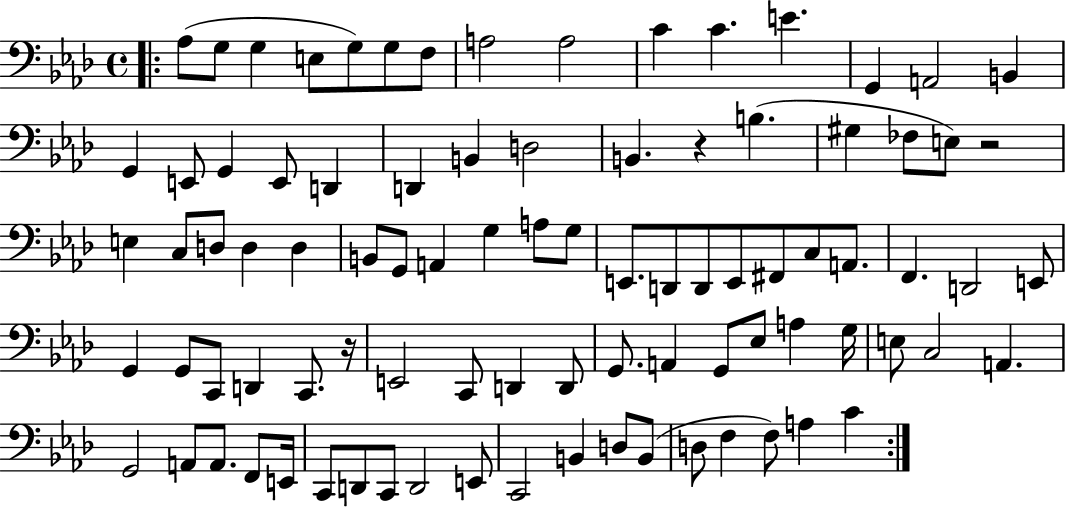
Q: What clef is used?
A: bass